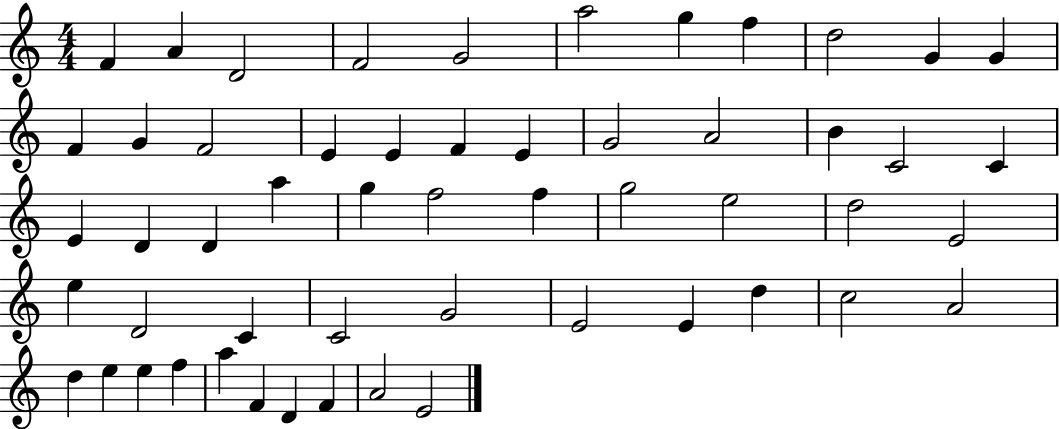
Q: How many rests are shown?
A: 0